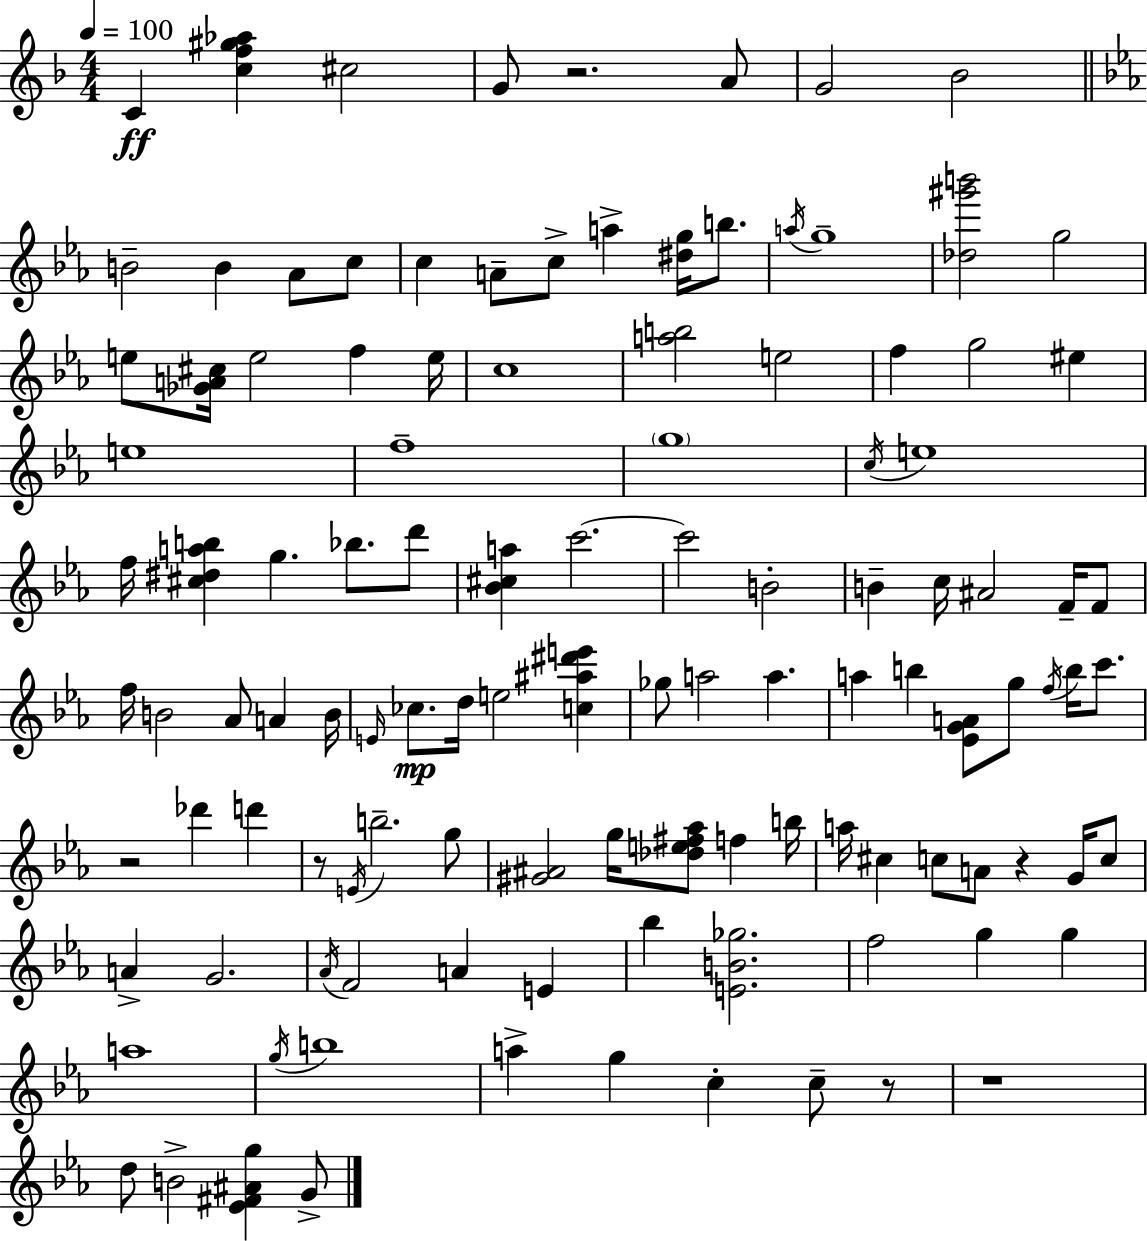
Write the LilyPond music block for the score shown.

{
  \clef treble
  \numericTimeSignature
  \time 4/4
  \key d \minor
  \tempo 4 = 100
  c'4\ff <c'' f'' gis'' aes''>4 cis''2 | g'8 r2. a'8 | g'2 bes'2 | \bar "||" \break \key ees \major b'2-- b'4 aes'8 c''8 | c''4 a'8-- c''8-> a''4-> <dis'' g''>16 b''8. | \acciaccatura { a''16 } g''1-- | <des'' gis''' b'''>2 g''2 | \break e''8 <ges' a' cis''>16 e''2 f''4 e''16 | c''1 | <a'' b''>2 e''2 | f''4 g''2 eis''4 | \break e''1 | f''1-- | \parenthesize g''1 | \acciaccatura { c''16 } e''1 | \break f''16 <cis'' dis'' a'' b''>4 g''4. bes''8. d'''8 | <bes' cis'' a''>4 c'''2.~ | c'''2 b'2-. | b'4-- c''16 ais'2 f'16-- f'8 | \break f''16 b'2 aes'8 a'4 b'16 | \grace { e'16 }\mp ces''8. d''16 e''2 <c'' ais'' dis''' e'''>4 | ges''8 a''2 a''4. | a''4 b''4 <ees' g' a'>8 g''8 \acciaccatura { f''16 } b''16 c'''8. | \break r2 des'''4 d'''4 | r8 \acciaccatura { e'16 } b''2.-- g''8 | <gis' ais'>2 g''16 <des'' e'' fis'' aes''>8 f''4 b''16 | a''16 cis''4 c''8 a'8 r4 g'16 c''8 | \break a'4-> g'2. | \acciaccatura { aes'16 } f'2 a'4 e'4 | bes''4 <e' b' ges''>2. | f''2 g''4 g''4 | \break a''1 | \acciaccatura { g''16 } b''1 | a''4-> g''4 c''4-. c''8-- r8 | r1 | \break d''8 b'2-> <ees' fis' ais' g''>4 g'8-> | \bar "|."
}